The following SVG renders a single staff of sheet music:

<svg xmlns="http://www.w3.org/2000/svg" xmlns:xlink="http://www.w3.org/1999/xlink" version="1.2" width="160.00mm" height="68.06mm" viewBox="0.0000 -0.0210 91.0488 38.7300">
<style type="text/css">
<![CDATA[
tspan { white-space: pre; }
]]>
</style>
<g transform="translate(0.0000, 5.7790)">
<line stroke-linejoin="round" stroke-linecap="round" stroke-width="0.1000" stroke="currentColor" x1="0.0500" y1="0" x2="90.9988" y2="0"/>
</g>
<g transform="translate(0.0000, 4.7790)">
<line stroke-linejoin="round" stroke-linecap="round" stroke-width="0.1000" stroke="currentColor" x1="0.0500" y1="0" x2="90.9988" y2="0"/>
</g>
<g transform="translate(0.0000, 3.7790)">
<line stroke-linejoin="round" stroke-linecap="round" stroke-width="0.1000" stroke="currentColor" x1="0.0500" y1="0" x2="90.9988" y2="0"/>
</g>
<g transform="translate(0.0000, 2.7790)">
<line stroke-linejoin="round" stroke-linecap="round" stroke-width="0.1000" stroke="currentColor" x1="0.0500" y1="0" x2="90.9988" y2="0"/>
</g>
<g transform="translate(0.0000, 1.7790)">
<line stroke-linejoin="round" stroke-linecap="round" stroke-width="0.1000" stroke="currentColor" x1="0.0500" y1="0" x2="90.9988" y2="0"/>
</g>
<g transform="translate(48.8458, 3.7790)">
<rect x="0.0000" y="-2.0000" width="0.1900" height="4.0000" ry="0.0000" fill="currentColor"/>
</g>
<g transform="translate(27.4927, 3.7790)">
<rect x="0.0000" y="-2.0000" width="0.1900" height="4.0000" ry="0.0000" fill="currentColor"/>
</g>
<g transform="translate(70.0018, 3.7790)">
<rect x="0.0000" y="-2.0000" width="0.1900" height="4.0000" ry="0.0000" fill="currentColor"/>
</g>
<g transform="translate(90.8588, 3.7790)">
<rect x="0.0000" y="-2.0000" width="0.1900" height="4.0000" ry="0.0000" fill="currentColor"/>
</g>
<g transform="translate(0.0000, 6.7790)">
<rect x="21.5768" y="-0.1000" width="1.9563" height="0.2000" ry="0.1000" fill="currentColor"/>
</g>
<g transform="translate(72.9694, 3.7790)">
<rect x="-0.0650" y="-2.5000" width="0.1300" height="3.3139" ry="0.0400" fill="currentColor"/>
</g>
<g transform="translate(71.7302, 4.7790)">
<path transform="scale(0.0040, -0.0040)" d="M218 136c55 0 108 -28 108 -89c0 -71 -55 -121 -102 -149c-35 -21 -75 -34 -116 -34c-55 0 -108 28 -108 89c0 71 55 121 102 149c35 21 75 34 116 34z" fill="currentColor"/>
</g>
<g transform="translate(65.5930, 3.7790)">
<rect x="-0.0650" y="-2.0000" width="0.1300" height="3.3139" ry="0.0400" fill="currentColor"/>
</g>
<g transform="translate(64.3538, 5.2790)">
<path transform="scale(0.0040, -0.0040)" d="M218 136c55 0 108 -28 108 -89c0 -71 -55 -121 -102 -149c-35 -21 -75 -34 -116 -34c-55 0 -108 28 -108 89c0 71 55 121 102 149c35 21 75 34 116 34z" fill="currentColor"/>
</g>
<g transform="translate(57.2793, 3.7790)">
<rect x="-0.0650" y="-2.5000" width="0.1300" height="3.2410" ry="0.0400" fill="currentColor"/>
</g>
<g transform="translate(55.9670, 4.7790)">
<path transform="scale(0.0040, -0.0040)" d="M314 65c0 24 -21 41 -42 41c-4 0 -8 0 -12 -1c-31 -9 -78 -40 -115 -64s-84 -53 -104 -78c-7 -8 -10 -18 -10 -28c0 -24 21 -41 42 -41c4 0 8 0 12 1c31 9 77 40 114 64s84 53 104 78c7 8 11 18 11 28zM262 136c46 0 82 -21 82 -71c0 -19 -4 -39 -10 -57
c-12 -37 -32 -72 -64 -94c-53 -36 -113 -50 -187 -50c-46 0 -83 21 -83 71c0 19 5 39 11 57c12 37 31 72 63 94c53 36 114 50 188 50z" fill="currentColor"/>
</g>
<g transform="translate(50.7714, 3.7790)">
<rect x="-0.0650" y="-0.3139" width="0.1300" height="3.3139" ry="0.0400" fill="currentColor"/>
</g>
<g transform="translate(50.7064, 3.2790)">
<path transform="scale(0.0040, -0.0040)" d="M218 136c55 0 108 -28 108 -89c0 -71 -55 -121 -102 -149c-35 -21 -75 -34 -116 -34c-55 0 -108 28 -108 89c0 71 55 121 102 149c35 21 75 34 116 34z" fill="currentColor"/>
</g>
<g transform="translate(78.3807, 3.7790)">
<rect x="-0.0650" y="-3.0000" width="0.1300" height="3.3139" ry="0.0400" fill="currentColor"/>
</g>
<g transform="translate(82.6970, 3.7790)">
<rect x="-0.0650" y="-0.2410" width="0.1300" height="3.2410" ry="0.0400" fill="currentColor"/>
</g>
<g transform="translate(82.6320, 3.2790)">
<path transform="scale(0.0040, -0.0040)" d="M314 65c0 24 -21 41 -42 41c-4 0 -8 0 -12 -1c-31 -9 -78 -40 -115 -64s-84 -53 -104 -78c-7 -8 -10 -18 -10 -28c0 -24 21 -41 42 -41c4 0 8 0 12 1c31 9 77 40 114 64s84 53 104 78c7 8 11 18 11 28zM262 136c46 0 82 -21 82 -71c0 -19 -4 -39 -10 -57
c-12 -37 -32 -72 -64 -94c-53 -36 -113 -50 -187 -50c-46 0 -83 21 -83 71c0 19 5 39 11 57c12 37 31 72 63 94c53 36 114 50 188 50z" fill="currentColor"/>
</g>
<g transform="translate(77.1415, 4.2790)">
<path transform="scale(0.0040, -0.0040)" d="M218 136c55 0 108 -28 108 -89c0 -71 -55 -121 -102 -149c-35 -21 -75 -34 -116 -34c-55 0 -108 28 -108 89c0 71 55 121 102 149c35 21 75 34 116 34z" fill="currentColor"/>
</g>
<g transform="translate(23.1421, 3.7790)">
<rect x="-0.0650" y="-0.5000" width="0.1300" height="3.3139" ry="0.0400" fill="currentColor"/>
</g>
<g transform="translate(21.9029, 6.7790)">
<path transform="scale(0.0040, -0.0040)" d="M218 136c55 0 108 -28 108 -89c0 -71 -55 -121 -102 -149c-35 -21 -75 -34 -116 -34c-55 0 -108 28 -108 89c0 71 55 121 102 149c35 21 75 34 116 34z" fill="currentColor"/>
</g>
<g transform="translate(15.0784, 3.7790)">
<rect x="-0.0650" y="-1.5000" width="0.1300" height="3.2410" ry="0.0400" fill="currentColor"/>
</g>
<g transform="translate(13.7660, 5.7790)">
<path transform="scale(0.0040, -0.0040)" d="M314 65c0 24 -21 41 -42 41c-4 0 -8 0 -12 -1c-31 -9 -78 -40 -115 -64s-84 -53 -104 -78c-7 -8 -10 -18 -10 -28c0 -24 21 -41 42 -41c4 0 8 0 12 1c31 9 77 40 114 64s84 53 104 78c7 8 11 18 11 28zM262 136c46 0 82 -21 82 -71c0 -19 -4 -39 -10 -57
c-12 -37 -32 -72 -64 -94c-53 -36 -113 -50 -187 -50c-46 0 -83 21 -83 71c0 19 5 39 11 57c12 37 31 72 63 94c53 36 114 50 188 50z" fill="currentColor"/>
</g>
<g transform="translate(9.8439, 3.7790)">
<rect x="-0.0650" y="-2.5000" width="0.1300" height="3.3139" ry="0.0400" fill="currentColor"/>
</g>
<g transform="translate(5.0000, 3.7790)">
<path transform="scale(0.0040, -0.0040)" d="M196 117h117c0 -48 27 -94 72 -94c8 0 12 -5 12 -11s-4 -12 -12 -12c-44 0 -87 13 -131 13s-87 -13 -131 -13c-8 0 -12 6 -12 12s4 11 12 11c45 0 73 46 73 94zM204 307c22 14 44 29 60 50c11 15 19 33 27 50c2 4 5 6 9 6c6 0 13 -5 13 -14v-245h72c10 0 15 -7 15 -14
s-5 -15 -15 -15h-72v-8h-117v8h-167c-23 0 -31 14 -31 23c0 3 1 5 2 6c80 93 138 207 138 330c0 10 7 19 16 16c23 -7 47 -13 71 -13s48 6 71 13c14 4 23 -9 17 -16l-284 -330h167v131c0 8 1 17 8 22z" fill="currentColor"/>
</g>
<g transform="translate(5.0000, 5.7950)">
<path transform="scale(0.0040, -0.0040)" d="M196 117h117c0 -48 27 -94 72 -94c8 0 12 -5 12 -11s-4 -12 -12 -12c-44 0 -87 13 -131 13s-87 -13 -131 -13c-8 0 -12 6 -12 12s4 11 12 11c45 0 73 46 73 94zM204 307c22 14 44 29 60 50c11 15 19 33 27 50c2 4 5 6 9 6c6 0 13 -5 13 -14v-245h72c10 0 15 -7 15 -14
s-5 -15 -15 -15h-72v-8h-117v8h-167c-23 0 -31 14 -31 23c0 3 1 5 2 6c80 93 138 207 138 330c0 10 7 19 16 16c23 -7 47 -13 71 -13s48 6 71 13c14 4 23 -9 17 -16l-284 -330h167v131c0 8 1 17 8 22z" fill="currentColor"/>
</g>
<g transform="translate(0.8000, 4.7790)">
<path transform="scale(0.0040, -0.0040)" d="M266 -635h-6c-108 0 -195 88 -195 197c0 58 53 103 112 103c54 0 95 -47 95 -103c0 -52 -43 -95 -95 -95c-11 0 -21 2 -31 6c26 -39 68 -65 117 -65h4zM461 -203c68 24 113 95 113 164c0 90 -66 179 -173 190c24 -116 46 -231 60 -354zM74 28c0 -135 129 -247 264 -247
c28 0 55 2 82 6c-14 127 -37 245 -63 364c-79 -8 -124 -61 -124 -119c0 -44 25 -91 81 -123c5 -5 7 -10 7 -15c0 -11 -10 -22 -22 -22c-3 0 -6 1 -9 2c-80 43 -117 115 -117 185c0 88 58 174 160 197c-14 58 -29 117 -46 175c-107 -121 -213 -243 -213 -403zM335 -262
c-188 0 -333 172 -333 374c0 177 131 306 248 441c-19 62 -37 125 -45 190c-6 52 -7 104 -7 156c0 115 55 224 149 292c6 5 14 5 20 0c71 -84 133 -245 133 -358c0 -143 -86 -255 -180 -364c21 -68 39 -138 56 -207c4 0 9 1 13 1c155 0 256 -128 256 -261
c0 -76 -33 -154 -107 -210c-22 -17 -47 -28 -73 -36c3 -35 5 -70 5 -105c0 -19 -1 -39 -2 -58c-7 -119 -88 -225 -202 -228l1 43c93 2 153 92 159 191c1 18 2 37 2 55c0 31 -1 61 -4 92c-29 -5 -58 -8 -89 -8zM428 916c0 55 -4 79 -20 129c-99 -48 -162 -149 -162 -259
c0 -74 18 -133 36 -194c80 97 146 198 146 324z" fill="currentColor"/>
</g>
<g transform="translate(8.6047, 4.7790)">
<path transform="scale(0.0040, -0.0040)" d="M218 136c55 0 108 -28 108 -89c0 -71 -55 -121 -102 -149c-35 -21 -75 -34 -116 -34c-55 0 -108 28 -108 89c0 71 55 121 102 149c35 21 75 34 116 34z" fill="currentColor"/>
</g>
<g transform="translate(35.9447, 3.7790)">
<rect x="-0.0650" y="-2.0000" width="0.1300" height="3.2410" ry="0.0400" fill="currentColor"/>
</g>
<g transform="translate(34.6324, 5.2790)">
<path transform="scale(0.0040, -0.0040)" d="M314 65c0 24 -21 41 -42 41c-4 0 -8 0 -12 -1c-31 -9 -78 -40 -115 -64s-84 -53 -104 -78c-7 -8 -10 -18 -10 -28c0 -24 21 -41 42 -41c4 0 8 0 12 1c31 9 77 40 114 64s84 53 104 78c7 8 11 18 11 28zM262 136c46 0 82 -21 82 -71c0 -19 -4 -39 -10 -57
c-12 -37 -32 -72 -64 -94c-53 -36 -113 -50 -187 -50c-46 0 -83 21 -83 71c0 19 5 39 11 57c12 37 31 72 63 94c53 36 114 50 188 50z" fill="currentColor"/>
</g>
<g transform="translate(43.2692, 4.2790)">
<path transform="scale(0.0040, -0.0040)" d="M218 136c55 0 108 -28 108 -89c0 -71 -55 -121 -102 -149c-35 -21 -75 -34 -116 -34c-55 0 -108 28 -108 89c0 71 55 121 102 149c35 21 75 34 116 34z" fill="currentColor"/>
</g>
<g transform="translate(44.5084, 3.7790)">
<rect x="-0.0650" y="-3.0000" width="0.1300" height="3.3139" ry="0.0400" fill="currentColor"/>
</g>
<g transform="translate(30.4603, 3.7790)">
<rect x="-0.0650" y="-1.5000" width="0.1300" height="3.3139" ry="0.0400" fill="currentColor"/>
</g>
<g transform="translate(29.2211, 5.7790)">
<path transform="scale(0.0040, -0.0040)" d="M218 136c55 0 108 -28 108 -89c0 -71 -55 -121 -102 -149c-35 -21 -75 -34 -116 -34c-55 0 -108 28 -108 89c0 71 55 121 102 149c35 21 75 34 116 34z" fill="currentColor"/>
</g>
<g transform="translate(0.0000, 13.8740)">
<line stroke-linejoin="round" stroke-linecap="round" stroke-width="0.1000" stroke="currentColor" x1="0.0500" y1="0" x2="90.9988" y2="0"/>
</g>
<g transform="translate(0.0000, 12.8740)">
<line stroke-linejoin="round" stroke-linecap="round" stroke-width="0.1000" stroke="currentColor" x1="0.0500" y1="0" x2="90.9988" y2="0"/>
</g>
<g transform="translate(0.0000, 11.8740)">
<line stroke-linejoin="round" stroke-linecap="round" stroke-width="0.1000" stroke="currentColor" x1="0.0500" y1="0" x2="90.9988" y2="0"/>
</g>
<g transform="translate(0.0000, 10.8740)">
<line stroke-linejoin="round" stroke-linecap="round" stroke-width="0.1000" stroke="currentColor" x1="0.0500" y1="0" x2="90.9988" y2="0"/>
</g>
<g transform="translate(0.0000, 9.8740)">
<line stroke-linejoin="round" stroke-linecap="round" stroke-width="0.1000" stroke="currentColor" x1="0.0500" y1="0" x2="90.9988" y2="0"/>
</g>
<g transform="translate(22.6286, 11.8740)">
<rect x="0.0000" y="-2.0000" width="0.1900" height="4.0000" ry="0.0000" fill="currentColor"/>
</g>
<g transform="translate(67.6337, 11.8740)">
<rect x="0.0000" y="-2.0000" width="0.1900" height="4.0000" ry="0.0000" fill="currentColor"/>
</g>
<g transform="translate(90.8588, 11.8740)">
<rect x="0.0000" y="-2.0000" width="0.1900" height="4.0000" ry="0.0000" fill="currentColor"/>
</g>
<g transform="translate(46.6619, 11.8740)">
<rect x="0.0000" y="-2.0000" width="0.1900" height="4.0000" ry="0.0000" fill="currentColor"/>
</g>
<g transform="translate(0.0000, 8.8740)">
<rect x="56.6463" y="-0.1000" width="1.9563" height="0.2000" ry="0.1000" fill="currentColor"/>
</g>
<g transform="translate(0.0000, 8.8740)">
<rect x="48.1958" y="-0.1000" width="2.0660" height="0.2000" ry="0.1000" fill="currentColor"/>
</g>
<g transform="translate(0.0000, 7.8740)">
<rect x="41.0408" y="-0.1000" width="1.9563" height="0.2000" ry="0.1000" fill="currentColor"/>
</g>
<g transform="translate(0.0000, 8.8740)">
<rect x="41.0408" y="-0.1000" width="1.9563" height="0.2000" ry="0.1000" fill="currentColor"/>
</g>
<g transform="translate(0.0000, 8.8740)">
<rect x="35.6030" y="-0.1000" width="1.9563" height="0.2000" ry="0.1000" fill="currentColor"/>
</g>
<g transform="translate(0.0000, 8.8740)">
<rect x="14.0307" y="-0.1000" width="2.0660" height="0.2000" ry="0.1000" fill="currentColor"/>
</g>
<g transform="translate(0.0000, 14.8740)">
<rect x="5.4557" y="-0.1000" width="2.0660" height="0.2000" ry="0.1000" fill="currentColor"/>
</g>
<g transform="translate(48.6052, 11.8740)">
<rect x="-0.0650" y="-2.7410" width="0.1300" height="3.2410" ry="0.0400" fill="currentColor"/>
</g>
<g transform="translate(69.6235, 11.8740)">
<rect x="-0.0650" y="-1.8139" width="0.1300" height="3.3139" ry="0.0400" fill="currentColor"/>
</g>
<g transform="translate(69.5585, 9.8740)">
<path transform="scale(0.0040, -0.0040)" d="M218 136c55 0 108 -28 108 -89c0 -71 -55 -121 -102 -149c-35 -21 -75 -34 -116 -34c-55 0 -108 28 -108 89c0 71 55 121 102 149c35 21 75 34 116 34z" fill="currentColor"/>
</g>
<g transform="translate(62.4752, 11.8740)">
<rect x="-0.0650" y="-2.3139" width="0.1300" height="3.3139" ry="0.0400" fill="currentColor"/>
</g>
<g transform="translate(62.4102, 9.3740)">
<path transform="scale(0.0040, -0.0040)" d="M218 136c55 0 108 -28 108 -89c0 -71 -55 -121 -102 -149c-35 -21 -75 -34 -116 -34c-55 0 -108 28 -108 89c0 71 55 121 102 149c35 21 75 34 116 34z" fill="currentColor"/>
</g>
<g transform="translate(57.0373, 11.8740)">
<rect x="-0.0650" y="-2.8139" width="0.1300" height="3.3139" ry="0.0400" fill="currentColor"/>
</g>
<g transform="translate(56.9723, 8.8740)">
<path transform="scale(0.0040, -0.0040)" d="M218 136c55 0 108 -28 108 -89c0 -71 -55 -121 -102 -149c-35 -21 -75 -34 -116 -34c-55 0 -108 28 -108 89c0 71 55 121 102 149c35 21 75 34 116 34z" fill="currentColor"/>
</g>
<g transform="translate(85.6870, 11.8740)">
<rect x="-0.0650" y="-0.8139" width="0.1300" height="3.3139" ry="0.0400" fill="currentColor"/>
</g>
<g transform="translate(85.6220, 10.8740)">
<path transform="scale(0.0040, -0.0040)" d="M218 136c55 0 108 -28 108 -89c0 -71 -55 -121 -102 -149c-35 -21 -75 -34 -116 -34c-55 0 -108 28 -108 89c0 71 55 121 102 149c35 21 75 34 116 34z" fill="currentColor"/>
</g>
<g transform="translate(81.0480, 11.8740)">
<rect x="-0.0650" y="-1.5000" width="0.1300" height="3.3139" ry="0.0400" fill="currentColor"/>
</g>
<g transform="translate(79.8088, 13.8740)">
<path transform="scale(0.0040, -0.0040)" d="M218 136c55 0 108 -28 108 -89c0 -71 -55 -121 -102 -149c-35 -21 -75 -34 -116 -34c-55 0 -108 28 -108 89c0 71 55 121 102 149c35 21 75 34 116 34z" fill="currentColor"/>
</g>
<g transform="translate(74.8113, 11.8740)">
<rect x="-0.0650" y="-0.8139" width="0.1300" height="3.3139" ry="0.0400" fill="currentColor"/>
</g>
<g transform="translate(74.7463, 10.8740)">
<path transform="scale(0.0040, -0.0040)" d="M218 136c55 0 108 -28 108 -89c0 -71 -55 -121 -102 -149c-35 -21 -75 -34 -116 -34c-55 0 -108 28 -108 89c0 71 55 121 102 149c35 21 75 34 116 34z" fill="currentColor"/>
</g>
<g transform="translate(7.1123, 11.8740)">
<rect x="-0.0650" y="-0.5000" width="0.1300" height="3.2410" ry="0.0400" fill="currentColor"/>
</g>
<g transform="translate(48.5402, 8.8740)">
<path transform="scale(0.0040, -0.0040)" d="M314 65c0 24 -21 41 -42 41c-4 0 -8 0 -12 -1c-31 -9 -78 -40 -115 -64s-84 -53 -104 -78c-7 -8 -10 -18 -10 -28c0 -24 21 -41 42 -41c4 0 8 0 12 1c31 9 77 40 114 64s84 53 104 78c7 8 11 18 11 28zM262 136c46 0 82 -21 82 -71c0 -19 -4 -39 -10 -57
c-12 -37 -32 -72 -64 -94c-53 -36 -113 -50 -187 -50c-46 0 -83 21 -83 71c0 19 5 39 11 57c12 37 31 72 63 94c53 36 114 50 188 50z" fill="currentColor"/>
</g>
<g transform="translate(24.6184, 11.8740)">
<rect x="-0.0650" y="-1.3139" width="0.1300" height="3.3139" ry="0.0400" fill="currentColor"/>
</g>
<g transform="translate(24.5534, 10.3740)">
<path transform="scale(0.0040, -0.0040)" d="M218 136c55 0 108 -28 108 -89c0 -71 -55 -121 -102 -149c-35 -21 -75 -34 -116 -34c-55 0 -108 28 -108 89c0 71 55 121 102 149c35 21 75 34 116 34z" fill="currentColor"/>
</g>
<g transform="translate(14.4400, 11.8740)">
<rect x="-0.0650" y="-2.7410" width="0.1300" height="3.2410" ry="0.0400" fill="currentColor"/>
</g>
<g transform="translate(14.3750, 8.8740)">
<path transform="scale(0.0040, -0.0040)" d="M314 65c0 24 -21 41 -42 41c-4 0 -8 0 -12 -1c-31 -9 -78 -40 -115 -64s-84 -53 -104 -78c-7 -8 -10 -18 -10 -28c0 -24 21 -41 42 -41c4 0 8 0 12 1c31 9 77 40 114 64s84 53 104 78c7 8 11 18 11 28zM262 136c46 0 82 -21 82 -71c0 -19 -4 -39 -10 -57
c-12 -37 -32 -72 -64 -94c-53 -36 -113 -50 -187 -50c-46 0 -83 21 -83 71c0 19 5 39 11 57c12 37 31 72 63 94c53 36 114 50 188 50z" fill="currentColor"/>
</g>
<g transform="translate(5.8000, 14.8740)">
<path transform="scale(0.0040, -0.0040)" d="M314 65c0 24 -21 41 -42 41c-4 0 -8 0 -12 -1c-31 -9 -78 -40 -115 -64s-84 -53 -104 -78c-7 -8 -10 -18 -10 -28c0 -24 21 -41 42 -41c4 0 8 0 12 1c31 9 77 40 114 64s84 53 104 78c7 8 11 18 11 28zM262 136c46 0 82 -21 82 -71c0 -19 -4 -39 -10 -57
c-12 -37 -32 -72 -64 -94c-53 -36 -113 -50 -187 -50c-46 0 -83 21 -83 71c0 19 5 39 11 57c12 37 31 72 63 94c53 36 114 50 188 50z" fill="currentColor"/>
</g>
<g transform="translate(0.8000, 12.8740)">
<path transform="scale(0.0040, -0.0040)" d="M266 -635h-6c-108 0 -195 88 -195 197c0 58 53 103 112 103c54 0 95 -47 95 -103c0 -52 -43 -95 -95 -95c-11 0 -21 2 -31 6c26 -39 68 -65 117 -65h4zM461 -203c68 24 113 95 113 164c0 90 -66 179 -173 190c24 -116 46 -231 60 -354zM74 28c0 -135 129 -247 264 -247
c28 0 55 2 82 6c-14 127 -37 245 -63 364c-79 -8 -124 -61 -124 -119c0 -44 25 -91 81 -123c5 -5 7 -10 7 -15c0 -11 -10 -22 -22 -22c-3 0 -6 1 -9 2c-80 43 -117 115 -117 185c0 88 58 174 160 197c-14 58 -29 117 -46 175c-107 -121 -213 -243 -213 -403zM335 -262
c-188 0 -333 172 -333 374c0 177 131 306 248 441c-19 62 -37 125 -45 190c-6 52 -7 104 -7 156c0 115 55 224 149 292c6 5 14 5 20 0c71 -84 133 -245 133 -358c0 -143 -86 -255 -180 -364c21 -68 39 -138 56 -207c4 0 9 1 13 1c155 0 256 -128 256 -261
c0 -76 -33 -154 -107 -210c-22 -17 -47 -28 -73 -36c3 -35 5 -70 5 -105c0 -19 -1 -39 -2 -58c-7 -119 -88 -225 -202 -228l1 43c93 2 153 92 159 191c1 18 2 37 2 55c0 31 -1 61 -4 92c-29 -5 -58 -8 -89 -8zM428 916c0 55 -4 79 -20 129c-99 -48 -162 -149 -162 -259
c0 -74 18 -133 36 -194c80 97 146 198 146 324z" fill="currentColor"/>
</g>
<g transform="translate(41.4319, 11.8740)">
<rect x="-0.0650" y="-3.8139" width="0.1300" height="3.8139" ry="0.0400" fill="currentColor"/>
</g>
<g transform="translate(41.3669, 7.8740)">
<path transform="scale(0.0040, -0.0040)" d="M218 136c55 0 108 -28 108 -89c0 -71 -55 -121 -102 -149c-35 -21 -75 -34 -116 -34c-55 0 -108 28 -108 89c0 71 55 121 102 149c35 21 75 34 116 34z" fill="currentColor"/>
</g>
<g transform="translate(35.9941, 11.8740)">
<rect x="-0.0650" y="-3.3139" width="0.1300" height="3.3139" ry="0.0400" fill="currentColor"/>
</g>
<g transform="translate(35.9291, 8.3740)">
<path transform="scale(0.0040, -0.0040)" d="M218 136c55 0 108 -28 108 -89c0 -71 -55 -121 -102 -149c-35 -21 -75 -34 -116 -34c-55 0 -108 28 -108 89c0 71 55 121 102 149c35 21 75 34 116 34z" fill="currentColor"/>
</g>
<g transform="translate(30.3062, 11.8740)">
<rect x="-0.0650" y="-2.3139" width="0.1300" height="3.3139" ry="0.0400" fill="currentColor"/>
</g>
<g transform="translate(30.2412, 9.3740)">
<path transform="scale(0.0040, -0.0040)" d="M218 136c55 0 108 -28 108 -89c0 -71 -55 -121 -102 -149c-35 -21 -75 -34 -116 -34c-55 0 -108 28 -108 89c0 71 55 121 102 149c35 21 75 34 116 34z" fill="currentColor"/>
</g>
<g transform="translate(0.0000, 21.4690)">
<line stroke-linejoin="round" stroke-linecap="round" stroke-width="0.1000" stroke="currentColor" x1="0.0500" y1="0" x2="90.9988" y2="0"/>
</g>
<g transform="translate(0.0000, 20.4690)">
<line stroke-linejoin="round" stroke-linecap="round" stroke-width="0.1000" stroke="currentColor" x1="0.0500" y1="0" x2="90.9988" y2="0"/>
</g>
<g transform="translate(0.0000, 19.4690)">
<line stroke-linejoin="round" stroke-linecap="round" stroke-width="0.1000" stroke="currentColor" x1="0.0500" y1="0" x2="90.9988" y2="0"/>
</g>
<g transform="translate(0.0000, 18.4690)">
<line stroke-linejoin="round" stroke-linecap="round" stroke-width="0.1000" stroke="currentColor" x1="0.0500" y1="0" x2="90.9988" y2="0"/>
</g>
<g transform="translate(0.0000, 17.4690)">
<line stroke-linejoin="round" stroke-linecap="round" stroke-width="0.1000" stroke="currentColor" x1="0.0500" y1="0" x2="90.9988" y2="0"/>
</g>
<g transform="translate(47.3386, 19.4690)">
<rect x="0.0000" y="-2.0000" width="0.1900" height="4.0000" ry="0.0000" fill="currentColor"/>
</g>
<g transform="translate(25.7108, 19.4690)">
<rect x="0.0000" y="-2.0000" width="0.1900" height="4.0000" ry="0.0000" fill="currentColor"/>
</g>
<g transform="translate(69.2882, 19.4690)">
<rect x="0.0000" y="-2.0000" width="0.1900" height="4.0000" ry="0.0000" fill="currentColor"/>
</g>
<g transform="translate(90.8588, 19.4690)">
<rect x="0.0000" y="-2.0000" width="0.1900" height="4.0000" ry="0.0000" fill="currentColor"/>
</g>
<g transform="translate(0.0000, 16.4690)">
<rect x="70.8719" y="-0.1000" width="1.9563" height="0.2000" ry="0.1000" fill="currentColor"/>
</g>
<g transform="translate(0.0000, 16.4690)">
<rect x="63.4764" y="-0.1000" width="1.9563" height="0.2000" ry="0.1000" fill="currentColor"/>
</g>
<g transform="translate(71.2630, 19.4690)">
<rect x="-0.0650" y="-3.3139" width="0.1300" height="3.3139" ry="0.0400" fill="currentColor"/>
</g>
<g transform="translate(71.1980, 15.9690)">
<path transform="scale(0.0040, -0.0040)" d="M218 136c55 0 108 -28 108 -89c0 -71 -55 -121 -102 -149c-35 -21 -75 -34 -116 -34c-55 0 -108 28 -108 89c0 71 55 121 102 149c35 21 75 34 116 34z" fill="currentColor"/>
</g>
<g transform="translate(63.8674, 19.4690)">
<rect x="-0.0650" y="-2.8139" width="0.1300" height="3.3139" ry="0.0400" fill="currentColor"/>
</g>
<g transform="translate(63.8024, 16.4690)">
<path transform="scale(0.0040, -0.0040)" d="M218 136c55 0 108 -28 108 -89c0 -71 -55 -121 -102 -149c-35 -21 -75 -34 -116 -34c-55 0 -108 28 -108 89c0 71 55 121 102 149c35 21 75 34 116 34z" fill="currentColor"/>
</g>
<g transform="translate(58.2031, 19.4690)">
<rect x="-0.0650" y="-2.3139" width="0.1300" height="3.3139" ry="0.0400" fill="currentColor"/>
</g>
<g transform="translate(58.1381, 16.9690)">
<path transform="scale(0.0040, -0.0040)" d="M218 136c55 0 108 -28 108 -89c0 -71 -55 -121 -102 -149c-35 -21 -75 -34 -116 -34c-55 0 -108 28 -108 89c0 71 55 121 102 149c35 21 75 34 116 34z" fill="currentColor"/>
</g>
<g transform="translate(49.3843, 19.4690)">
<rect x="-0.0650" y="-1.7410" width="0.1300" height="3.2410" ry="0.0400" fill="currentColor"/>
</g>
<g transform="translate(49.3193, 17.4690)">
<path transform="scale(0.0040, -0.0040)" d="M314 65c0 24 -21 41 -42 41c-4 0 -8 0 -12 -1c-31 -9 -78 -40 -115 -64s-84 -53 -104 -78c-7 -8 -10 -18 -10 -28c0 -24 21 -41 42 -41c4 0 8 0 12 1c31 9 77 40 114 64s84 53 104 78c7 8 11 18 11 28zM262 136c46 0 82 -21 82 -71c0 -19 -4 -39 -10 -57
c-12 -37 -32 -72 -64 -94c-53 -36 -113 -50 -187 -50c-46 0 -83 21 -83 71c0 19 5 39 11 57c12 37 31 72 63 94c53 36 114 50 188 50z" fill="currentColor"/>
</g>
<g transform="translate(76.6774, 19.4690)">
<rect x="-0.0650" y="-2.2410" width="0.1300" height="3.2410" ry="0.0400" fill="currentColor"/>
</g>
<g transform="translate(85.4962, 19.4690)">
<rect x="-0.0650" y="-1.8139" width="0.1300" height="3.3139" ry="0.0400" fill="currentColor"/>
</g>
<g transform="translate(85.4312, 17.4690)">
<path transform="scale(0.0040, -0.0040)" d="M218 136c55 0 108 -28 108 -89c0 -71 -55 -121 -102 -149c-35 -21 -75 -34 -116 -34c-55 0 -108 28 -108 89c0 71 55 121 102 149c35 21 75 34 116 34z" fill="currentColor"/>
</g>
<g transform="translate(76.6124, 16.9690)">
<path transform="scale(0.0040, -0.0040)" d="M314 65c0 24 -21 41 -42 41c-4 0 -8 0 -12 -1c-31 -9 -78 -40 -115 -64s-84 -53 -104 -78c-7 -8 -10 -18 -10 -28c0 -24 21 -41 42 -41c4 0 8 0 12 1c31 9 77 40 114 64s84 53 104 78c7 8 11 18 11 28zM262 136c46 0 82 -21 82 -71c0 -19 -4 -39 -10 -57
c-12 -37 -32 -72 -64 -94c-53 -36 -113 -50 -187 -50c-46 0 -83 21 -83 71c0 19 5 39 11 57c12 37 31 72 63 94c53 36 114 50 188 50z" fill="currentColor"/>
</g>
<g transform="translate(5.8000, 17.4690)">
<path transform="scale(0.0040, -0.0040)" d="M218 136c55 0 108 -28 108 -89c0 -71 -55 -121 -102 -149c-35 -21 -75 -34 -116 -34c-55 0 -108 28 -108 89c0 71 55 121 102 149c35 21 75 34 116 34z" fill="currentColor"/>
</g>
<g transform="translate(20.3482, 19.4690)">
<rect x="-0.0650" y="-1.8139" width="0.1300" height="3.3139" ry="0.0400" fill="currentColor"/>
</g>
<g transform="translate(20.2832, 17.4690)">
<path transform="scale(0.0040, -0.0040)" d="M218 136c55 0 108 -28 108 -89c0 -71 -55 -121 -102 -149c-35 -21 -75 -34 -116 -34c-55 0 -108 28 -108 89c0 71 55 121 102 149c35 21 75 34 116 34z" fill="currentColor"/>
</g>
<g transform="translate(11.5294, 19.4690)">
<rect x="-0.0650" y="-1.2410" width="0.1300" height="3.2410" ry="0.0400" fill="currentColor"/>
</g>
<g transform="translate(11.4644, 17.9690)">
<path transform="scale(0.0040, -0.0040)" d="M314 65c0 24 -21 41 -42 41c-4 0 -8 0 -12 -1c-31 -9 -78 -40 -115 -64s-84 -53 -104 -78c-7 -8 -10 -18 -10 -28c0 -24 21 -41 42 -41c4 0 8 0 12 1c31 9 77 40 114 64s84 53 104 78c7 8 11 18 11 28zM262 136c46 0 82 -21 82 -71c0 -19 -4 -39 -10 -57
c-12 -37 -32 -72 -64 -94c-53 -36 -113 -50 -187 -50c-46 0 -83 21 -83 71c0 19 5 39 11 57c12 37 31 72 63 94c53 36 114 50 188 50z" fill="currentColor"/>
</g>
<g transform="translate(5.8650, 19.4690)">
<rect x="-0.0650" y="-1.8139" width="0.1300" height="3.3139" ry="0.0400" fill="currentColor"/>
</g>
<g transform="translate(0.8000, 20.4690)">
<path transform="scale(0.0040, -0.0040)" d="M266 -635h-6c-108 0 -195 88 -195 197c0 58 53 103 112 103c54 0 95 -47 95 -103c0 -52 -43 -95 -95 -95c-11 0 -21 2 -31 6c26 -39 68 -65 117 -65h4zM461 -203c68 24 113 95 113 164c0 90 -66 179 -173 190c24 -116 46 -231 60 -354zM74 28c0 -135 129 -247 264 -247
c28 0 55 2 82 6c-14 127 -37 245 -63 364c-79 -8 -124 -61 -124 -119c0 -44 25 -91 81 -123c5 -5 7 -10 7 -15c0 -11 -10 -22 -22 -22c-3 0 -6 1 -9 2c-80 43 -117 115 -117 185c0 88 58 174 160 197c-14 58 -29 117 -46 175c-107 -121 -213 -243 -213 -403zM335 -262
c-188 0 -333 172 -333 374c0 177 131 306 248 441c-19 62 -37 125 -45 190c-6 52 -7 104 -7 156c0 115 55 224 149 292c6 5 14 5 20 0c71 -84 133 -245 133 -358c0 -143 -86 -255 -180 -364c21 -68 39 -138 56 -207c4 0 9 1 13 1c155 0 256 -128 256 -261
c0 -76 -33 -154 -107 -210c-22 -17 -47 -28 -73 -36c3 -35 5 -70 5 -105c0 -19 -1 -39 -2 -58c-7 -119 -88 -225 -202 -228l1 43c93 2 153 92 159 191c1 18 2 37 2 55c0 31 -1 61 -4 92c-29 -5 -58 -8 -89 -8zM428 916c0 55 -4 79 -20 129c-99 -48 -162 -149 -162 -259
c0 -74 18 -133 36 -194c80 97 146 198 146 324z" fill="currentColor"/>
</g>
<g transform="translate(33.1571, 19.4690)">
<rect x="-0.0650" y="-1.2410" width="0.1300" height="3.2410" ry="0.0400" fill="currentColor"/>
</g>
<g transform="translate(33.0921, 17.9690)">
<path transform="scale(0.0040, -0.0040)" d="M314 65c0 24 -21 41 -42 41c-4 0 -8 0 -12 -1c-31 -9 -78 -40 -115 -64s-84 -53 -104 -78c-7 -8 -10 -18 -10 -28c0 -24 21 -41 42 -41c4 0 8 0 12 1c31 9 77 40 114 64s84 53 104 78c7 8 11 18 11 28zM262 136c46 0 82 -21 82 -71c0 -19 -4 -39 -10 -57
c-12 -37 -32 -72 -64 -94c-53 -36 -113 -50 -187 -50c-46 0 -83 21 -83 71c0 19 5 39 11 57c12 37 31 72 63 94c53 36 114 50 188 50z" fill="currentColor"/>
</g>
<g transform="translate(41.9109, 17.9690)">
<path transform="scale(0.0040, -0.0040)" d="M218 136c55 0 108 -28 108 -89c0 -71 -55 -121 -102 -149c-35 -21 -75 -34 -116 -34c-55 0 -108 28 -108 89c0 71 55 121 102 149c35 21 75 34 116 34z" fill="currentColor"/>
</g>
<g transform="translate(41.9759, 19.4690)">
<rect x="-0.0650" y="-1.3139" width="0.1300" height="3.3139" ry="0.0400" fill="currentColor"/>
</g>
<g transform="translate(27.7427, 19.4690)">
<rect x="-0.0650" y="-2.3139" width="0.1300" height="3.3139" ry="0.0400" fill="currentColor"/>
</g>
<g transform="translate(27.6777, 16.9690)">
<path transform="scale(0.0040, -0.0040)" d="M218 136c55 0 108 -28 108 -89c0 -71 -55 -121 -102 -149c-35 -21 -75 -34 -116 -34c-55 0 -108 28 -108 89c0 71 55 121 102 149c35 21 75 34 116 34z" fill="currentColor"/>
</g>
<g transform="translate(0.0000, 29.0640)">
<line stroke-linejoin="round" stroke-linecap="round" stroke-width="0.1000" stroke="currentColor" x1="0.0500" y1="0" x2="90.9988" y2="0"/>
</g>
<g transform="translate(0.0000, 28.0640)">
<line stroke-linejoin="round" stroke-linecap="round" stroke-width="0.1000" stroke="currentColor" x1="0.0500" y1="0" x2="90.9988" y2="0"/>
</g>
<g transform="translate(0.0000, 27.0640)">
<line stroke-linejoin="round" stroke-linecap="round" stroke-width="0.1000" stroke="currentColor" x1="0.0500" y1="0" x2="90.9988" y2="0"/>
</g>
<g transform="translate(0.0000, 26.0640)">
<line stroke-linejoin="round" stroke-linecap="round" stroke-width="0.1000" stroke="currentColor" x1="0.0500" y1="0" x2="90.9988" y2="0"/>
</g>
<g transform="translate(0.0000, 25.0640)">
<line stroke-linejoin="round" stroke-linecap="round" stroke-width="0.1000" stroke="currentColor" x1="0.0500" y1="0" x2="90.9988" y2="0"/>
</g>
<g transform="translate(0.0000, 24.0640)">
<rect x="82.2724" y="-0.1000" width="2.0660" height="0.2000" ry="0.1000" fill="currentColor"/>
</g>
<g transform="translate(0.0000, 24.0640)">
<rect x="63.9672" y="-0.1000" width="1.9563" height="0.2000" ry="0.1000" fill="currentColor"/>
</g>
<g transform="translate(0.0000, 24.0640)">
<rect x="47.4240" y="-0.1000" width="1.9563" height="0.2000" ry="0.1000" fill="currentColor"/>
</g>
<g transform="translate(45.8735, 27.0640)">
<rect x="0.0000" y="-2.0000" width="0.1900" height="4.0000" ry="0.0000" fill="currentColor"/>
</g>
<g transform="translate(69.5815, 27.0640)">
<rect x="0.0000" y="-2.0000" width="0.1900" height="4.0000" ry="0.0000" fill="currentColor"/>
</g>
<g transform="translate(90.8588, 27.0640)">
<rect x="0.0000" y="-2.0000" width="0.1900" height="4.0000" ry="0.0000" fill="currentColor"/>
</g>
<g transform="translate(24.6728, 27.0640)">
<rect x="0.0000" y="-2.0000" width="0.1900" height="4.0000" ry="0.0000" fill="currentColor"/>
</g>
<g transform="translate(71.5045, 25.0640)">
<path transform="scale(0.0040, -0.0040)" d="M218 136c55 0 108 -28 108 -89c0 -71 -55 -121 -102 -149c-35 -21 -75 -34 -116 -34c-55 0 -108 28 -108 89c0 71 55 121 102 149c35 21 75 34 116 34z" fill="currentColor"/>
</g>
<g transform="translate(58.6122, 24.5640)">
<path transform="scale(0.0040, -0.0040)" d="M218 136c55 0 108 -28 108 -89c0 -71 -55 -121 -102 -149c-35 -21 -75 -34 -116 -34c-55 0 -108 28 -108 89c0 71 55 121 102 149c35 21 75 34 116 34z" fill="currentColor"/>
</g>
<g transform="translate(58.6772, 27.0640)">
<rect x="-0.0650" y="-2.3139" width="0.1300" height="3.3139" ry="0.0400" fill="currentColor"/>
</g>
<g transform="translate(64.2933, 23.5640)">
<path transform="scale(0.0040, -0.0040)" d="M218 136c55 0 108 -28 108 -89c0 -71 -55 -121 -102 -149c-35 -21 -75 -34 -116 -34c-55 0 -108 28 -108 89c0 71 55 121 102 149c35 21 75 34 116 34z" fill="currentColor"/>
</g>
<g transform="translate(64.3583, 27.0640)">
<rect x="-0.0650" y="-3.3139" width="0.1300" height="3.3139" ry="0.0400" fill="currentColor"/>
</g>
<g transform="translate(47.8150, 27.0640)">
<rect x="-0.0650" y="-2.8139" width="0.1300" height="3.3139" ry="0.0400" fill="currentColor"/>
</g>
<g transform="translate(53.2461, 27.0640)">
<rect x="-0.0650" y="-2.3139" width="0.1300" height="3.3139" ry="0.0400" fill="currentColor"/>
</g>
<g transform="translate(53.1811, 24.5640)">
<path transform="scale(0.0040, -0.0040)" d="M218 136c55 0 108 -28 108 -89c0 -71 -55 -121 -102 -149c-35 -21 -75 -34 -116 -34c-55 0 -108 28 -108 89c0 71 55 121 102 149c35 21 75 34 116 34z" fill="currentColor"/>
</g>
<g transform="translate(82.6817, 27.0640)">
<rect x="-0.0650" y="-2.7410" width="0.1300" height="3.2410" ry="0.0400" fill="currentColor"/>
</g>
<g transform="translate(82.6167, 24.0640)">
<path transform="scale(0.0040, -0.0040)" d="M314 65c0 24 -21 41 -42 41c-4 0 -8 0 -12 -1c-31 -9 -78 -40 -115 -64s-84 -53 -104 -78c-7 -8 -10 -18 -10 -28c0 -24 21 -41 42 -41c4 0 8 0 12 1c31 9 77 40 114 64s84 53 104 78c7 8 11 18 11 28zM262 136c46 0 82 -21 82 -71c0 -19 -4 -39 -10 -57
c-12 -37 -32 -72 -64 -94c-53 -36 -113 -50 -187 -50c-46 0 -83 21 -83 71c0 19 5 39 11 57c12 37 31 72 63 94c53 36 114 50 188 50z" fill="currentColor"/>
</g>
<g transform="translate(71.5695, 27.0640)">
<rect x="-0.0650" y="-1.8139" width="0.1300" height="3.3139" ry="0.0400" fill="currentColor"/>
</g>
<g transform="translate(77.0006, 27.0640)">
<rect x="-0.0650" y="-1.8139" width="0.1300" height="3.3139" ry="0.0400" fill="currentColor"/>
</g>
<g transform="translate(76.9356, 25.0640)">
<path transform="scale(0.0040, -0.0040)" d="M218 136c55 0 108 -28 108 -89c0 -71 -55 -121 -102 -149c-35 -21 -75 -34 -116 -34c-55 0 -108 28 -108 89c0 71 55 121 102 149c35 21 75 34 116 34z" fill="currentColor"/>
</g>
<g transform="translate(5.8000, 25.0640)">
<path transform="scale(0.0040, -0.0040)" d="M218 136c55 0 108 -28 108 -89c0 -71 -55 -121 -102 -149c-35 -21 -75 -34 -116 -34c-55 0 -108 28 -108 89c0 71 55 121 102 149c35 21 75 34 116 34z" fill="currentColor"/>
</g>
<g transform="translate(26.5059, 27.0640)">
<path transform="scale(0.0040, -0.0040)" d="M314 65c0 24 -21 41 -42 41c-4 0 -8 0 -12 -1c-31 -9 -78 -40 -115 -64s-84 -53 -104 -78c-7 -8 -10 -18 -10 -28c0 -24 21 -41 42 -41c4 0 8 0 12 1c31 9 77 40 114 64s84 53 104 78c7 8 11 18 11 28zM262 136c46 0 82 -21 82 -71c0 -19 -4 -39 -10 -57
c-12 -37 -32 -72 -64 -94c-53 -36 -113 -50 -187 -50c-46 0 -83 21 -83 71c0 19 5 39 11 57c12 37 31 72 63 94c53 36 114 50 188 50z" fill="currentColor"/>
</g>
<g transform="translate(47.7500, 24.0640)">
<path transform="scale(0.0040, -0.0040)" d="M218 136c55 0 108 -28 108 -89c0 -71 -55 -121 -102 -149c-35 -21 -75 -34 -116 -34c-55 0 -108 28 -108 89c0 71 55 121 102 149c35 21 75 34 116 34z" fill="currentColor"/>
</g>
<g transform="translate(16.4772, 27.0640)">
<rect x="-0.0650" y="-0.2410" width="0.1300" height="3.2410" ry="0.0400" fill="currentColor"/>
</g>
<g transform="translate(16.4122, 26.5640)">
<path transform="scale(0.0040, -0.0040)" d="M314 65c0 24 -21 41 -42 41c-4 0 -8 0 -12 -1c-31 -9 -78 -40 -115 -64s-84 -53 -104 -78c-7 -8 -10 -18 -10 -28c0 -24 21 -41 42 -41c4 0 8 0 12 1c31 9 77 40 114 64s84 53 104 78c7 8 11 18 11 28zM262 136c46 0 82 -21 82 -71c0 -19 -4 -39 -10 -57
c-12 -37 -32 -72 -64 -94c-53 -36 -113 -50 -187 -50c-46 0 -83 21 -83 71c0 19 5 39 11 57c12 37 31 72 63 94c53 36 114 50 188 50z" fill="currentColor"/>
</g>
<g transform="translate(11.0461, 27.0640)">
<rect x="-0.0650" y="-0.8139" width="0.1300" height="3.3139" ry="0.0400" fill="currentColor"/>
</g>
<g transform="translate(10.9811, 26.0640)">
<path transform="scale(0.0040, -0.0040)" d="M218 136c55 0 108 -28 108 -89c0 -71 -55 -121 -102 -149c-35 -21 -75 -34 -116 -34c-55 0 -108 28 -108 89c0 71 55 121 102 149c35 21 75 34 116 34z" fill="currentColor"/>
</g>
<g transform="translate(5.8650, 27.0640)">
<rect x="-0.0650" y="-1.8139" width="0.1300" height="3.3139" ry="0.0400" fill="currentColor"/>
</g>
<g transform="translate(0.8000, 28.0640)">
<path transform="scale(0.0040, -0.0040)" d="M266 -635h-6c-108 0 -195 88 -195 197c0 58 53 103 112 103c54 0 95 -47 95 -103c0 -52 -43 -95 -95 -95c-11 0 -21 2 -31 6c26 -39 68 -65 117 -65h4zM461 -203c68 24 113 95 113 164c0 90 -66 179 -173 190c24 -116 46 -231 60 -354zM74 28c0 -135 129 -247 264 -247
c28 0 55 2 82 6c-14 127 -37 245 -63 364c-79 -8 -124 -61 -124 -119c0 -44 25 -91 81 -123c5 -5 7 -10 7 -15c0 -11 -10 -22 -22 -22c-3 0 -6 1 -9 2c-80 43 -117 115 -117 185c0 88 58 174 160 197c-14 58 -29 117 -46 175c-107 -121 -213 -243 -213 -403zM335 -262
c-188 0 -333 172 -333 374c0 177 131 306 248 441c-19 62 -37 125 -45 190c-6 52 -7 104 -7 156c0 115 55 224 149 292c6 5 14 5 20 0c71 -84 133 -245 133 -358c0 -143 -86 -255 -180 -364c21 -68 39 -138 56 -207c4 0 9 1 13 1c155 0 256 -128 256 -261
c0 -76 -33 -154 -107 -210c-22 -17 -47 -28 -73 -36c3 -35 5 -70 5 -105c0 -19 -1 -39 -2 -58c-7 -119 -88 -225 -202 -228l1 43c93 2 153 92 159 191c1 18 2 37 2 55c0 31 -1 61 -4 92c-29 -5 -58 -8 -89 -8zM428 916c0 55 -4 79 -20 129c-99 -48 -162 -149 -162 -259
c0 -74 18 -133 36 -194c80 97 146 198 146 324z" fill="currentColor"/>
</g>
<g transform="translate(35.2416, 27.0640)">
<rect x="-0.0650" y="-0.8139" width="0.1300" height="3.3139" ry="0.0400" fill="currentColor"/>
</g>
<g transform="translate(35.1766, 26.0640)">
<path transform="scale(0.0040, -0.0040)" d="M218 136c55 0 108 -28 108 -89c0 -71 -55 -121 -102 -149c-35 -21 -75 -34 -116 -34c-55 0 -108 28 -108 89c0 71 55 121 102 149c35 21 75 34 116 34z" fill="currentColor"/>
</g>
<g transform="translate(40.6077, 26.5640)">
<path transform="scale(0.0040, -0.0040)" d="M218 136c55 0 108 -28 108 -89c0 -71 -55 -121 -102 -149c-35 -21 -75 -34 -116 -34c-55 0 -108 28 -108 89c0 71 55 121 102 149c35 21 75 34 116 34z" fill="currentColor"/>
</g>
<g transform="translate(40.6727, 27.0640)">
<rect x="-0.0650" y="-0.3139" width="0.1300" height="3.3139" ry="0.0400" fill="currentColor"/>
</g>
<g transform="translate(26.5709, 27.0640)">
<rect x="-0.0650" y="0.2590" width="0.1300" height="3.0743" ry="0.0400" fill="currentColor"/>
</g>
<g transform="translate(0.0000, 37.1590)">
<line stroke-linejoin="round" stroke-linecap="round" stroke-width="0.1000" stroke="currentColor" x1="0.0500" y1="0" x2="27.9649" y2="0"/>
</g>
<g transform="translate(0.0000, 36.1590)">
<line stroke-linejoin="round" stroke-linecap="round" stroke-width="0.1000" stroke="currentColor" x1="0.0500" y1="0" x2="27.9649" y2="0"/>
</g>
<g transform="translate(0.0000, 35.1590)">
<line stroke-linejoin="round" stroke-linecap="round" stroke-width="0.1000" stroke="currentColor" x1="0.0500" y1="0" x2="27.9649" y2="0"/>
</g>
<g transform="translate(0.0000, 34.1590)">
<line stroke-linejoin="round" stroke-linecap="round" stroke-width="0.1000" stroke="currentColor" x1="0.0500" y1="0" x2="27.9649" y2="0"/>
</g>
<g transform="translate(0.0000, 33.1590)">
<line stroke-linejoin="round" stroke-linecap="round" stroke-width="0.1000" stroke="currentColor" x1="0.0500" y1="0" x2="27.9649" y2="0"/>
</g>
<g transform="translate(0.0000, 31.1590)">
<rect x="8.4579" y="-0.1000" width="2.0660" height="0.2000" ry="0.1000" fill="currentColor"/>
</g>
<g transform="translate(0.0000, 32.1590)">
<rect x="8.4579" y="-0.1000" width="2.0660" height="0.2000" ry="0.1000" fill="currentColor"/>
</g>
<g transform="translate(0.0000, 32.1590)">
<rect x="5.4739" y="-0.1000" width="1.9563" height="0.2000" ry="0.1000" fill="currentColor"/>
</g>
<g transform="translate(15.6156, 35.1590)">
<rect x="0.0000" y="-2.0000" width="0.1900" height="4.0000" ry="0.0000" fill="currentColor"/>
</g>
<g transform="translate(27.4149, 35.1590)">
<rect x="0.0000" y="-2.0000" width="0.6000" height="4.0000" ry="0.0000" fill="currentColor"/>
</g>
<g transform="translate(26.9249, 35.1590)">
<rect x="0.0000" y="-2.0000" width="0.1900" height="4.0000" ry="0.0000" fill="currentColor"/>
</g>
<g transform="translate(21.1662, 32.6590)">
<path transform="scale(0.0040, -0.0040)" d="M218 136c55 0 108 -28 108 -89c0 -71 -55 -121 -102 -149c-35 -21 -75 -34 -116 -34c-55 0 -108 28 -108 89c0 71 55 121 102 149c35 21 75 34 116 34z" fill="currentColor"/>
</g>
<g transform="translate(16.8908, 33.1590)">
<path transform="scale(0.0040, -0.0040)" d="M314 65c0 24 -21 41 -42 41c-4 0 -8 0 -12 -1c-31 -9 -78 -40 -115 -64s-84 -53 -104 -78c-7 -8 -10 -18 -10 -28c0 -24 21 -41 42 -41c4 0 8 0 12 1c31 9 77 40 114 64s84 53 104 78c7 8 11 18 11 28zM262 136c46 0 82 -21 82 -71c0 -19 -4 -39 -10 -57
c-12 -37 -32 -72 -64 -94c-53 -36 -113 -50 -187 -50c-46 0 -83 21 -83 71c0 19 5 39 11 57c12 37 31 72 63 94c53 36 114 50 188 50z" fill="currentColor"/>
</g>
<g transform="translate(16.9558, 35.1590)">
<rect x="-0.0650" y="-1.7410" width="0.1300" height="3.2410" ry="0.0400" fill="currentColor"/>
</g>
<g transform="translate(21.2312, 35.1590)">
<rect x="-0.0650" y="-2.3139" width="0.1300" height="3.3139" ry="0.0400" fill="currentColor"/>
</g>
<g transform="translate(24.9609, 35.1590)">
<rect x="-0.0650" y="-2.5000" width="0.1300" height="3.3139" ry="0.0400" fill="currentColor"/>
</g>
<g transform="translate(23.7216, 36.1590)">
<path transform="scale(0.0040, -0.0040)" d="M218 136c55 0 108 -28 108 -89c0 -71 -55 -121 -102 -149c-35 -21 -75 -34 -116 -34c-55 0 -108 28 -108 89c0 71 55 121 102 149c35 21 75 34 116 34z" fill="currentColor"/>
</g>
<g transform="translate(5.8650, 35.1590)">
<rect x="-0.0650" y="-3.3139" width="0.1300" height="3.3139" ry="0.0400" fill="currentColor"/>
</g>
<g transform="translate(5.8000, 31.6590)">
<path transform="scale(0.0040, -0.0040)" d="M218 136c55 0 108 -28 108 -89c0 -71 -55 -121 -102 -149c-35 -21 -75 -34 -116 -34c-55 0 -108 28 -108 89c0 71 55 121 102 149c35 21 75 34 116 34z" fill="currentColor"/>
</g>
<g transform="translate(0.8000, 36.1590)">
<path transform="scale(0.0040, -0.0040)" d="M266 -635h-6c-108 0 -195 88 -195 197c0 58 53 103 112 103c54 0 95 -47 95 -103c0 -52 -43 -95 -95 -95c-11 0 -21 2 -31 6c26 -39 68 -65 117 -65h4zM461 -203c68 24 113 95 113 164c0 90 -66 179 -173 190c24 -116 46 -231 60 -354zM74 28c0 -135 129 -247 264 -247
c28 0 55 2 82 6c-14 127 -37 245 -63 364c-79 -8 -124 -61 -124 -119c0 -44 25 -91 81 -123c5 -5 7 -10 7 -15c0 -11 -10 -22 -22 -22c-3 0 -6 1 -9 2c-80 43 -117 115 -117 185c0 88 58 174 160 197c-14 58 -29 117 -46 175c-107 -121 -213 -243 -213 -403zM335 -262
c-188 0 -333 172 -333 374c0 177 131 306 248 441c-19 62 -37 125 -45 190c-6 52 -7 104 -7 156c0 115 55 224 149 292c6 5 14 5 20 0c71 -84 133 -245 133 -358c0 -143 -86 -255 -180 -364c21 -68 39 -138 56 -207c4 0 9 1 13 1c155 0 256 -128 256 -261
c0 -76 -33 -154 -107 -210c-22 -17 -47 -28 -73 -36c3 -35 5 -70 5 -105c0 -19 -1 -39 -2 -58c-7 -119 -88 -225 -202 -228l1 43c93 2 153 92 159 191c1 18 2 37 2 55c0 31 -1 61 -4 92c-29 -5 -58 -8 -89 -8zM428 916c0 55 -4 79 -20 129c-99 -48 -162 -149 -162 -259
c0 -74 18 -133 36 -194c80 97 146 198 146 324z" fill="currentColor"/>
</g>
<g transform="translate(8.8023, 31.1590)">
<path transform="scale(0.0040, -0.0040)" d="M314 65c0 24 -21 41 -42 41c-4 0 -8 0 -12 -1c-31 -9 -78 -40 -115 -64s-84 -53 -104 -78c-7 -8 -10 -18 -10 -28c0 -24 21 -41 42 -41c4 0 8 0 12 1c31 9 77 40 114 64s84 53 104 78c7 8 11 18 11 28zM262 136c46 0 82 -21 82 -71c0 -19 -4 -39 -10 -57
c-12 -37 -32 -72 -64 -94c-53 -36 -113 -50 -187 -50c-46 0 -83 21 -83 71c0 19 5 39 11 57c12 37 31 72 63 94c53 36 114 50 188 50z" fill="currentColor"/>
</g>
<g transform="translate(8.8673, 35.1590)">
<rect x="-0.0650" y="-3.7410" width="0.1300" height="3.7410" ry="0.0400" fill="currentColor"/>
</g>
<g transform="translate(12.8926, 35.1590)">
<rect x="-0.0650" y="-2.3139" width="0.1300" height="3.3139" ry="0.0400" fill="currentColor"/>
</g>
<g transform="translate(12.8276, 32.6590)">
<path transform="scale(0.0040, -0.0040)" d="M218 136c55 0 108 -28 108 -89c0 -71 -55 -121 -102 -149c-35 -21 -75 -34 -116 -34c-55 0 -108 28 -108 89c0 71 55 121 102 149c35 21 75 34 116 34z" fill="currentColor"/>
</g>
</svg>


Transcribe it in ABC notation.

X:1
T:
M:4/4
L:1/8
K:C
G2 E4 C2 | E2 F4 A2 | c2 G4 F2 | G2 A2 c4 |
C4 a4 | e2 g2 b2 c'2 | a4 a2 g2 | f2 d2 E2 d2 |
f2 e4 f2 | g2 e4 e2 | f4 g2 a2 | b2 g4 f2 |
f2 d2 c4 | B4 d2 c2 | a2 g2 g2 b2 | f2 f2 a4 |
b2 c'4 g2 | f4 g2 G2 |]